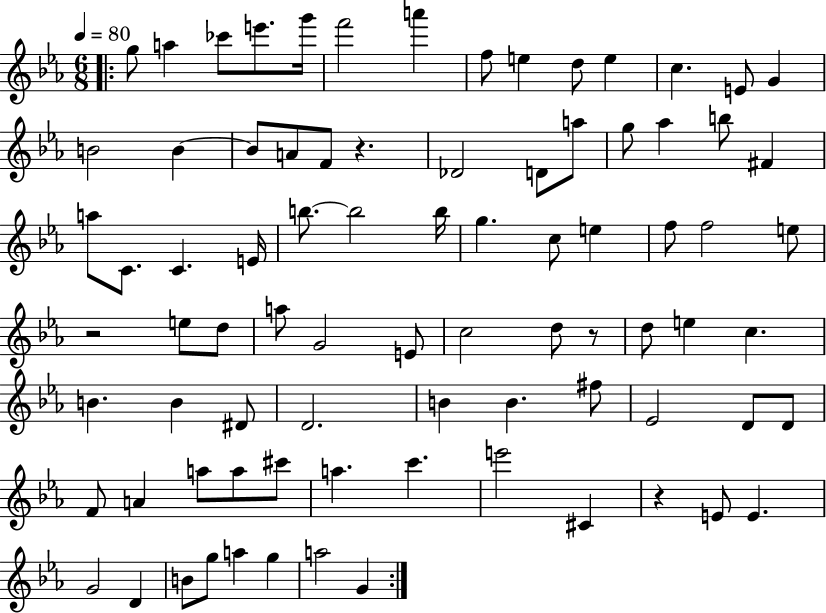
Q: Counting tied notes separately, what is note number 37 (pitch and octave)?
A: F5